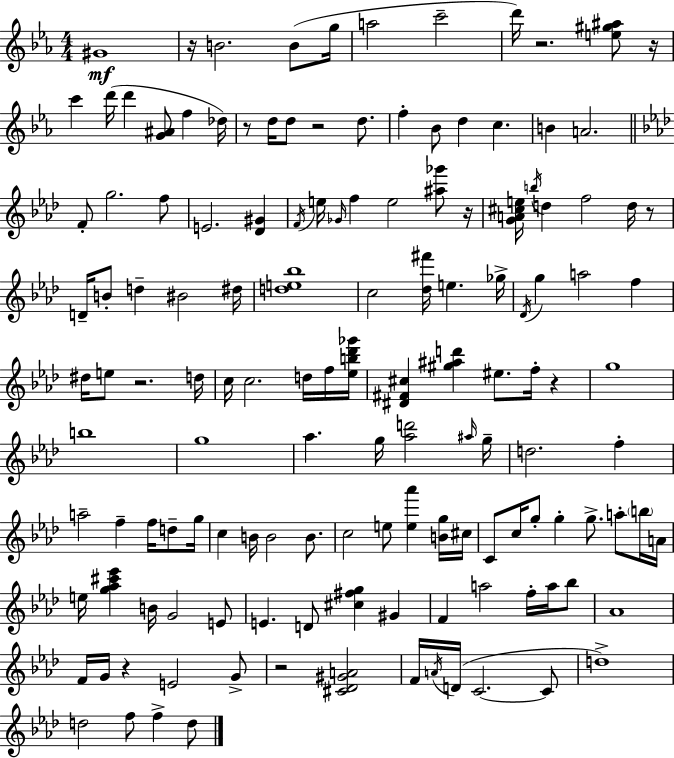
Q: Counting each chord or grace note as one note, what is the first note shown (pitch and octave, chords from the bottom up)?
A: G#4